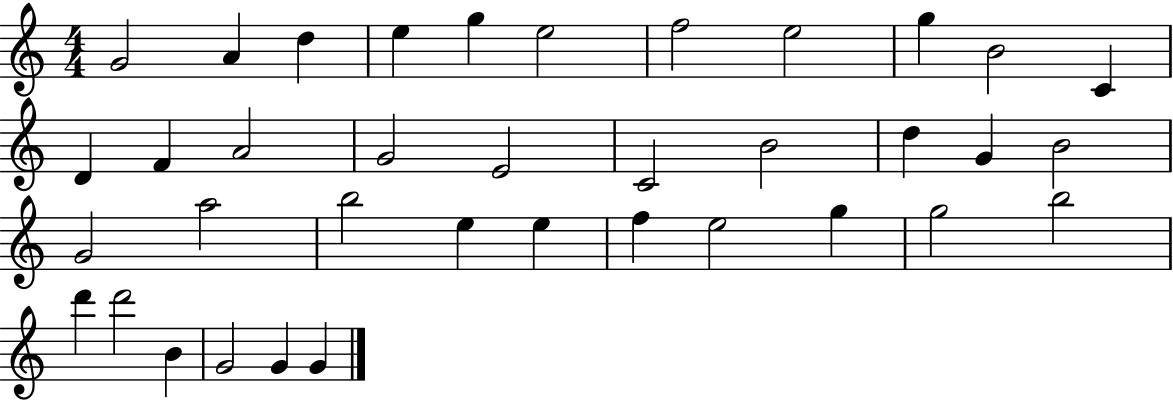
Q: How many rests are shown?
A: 0